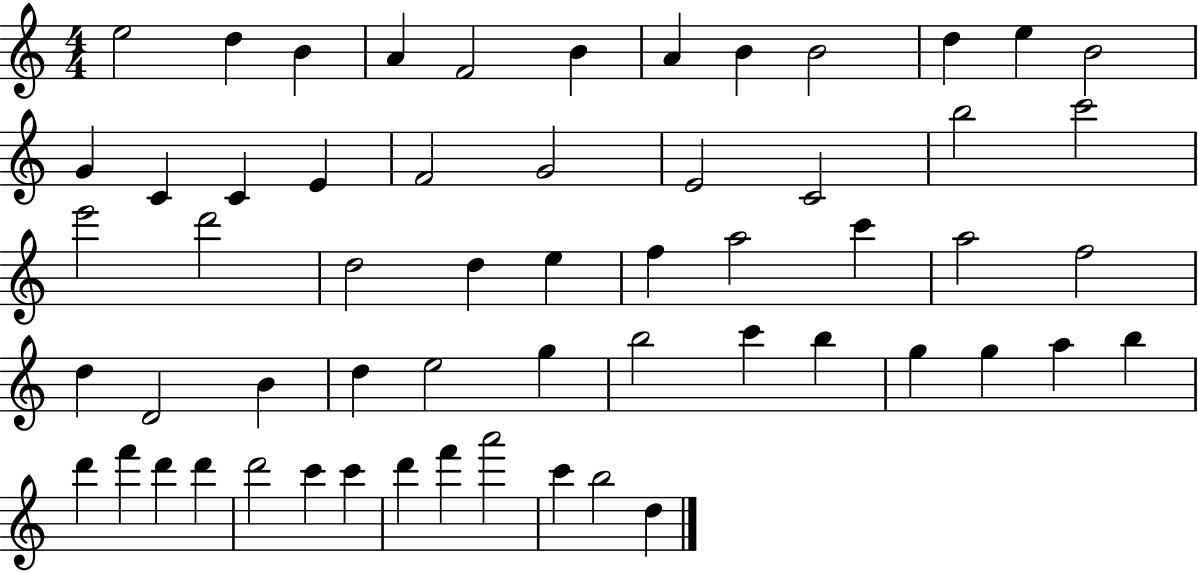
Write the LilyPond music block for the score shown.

{
  \clef treble
  \numericTimeSignature
  \time 4/4
  \key c \major
  e''2 d''4 b'4 | a'4 f'2 b'4 | a'4 b'4 b'2 | d''4 e''4 b'2 | \break g'4 c'4 c'4 e'4 | f'2 g'2 | e'2 c'2 | b''2 c'''2 | \break e'''2 d'''2 | d''2 d''4 e''4 | f''4 a''2 c'''4 | a''2 f''2 | \break d''4 d'2 b'4 | d''4 e''2 g''4 | b''2 c'''4 b''4 | g''4 g''4 a''4 b''4 | \break d'''4 f'''4 d'''4 d'''4 | d'''2 c'''4 c'''4 | d'''4 f'''4 a'''2 | c'''4 b''2 d''4 | \break \bar "|."
}